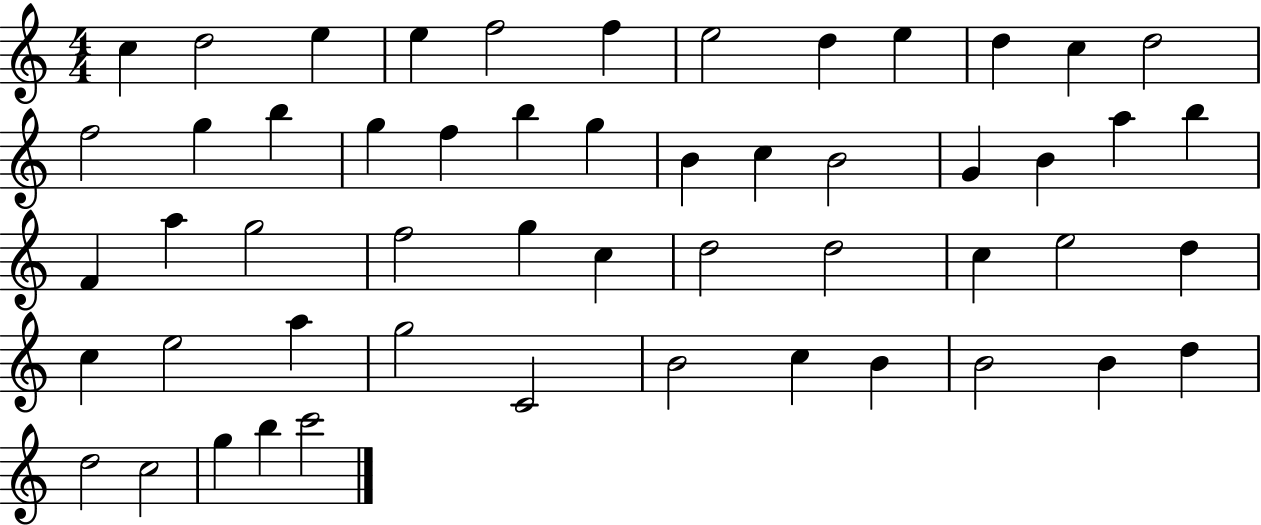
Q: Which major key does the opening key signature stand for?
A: C major